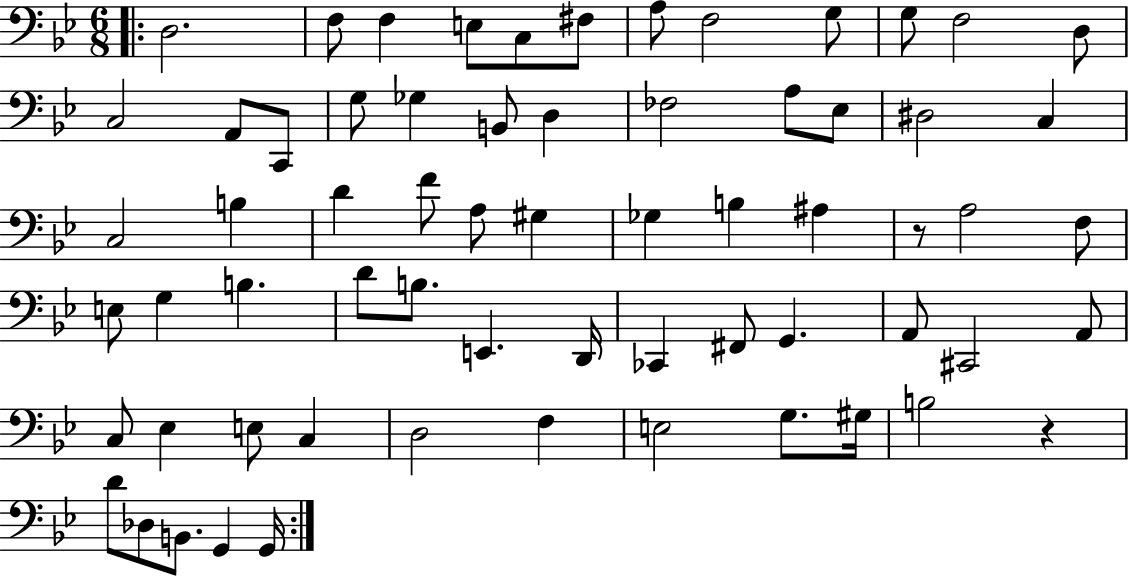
D3/h. F3/e F3/q E3/e C3/e F#3/e A3/e F3/h G3/e G3/e F3/h D3/e C3/h A2/e C2/e G3/e Gb3/q B2/e D3/q Fb3/h A3/e Eb3/e D#3/h C3/q C3/h B3/q D4/q F4/e A3/e G#3/q Gb3/q B3/q A#3/q R/e A3/h F3/e E3/e G3/q B3/q. D4/e B3/e. E2/q. D2/s Cb2/q F#2/e G2/q. A2/e C#2/h A2/e C3/e Eb3/q E3/e C3/q D3/h F3/q E3/h G3/e. G#3/s B3/h R/q D4/e Db3/e B2/e. G2/q G2/s